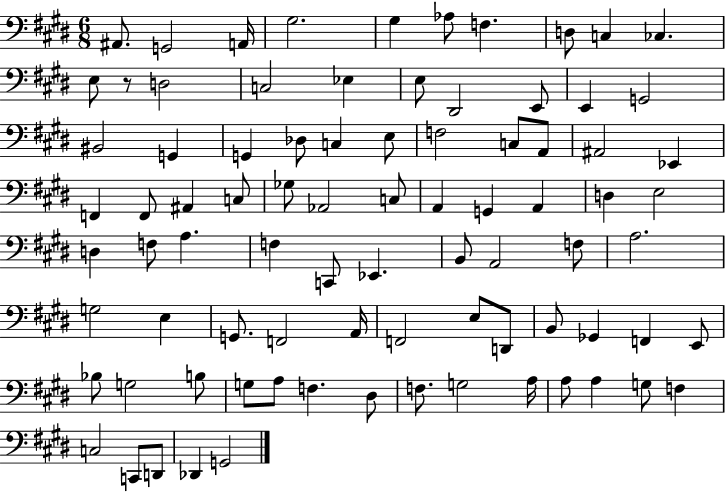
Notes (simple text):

A#2/e. G2/h A2/s G#3/h. G#3/q Ab3/e F3/q. D3/e C3/q Cb3/q. E3/e R/e D3/h C3/h Eb3/q E3/e D#2/h E2/e E2/q G2/h B#2/h G2/q G2/q Db3/e C3/q E3/e F3/h C3/e A2/e A#2/h Eb2/q F2/q F2/e A#2/q C3/e Gb3/e Ab2/h C3/e A2/q G2/q A2/q D3/q E3/h D3/q F3/e A3/q. F3/q C2/e Eb2/q. B2/e A2/h F3/e A3/h. G3/h E3/q G2/e. F2/h A2/s F2/h E3/e D2/e B2/e Gb2/q F2/q E2/e Bb3/e G3/h B3/e G3/e A3/e F3/q. D#3/e F3/e. G3/h A3/s A3/e A3/q G3/e F3/q C3/h C2/e D2/e Db2/q G2/h